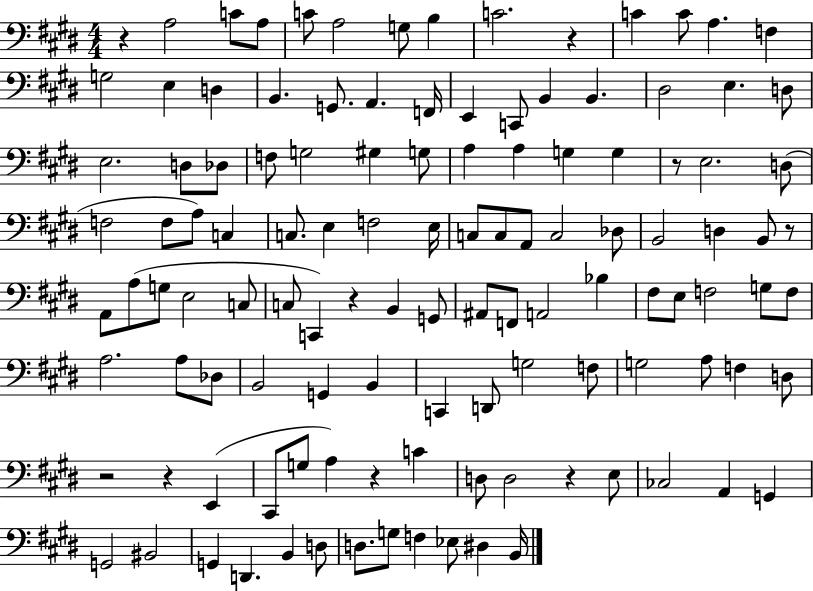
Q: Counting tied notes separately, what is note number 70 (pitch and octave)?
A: E3